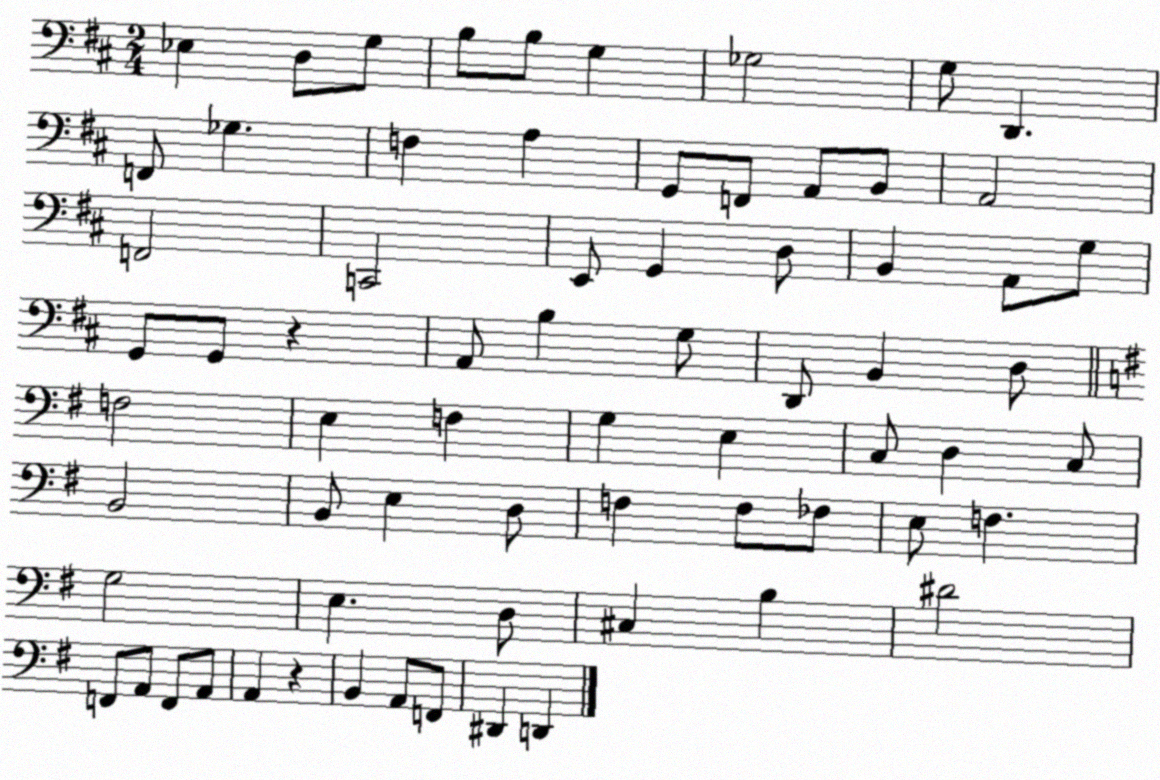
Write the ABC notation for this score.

X:1
T:
M:2/4
L:1/8
K:D clef=bass
_E,2 D, G, | B, B, G,2 | _G,4 | G, D,,3 |
=F,, _G,3 | =F,2 A,2 | G,, =F,, A,, B,, | A,,4 |
=F,,4 | =C,,4 | E,, G,,2 D, | B,,2 A,, G, |
G,, G,, z2 | A,, B,2 G, | D,, B,,2 D, ||
K:G clef=bass
=F,4 | E,2 =F,2 | G,2 E,2 | C, D,2 C, |
B,,4 | B,, E,2 D, | =F,2 =F, _F, | E, =F,3 |
G,4 | E,3 D, | ^C,2 B,2 | ^D4 |
=F,, A,, =F,, A,, | A,,2 z2 | B,,2 A,, =F,, | ^D,,2 =D,,2 |]